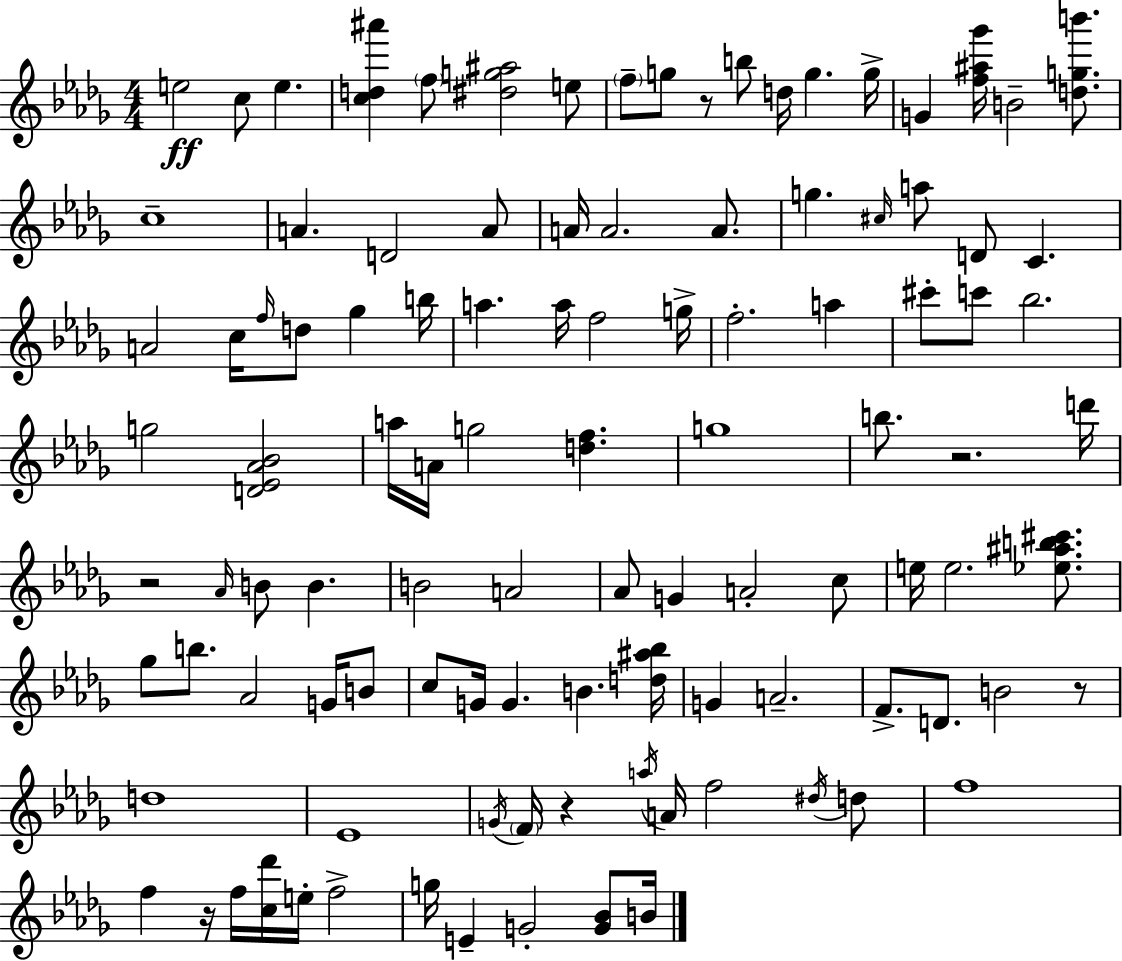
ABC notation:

X:1
T:
M:4/4
L:1/8
K:Bbm
!ff!=e4 c =e3 | [c=d^a']2 f [^d=g^a]4 =e | !tenuto!f =g z =b =d/2 =g3 !accent!=g/2 | =G2 [f^a_g']/2 !tenuto!=B4 [=d=g=b']3/2 |
!tenuto!c8 | =A3 =D4 =A | =A/2 =A6 =A3/2 | =g3 {^c/2} =a =D =C3 |
=A4 c/2 {f/2} =d g2 =b/2 | =a3 =a/2 f4 !accent!=g/2 | .f6 =a2 | .^c' =c' b6 |
=g4 [=DEAB]4 | =a/2 =A/2 =g4 [=df]3 | =g8 | =b3/2 z6 =d'/2 |
z4 {A/2} =B =B3 | =B4 =A4 | A =G2 .=A4 c | =e/2 =e6 [_e^a=b^c']3/2 |
g =b3/2 A4 =G/2 =B | c =G/2 =G3 =B3 [=d^a_b]/2 | =G2 !tenuto!=A6 | !accent!F3/2 =D3/2 =B4 z |
=d8 | E8 | {/=G/2} F/2 z2 {/=a/2} =A/2 f4 {/^d/2} =d | f8 |
f2 z/2 f/2 [cd']/2 .=e/2 !accent!f4 | =g/2 !tenuto!=E2 .=G4 [=GB] =B/2 |]